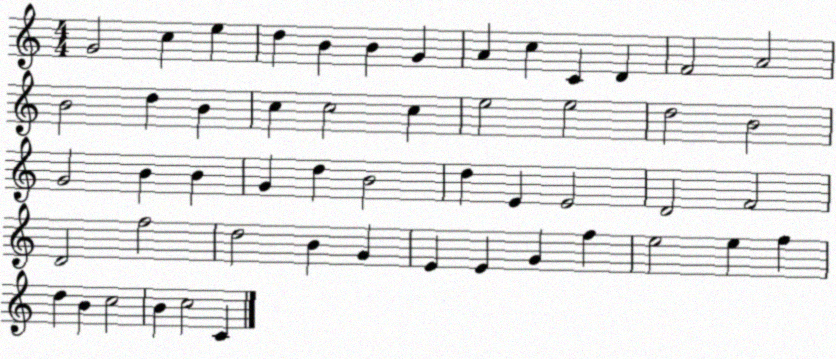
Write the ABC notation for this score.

X:1
T:
M:4/4
L:1/8
K:C
G4 c2 e2 | d2 B2 B2 G2 | A2 c2 C2 D2 | F4 A4 |
B4 d2 B2 | c2 c4 c2 | e4 e4 | d4 B4 |
G4 B2 B2 | G2 d2 B4 | d2 E2 E4 | D4 F4 |
D4 f4 | d4 B2 G2 | E2 E2 G2 f2 | e4 e2 f2 |
d2 B2 c4 | B2 c4 C2 |]